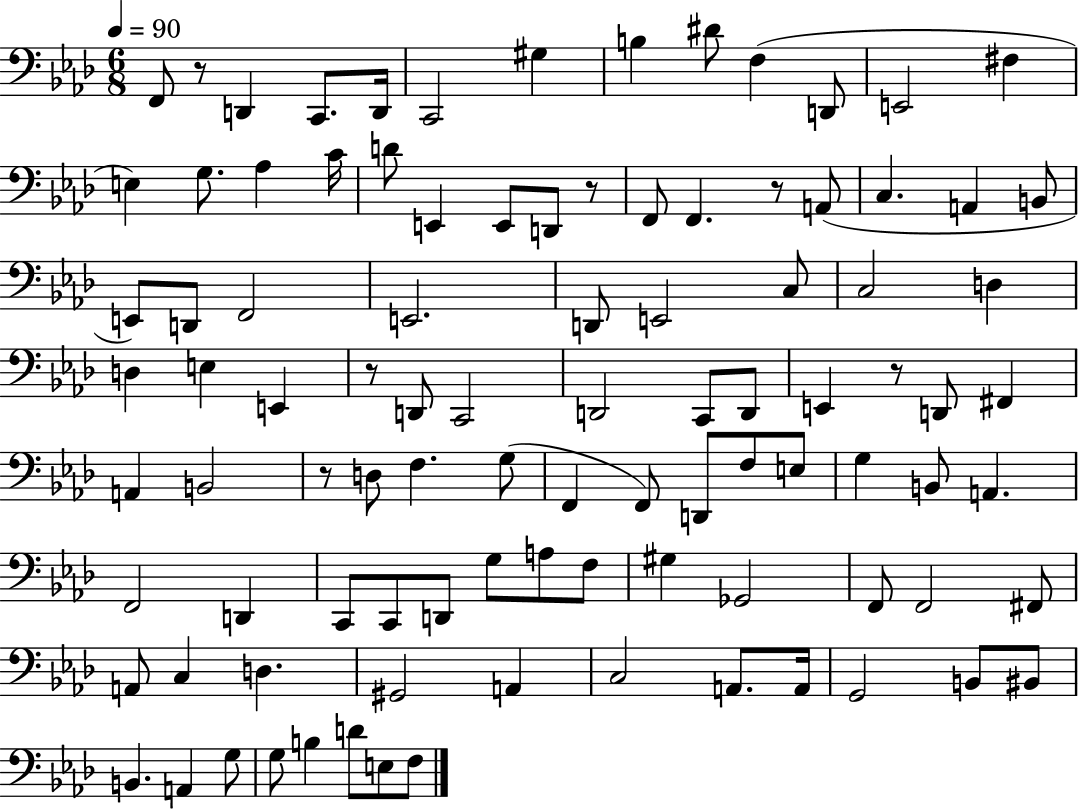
X:1
T:
M:6/8
L:1/8
Q:1/4=90
K:Ab clef=bass
F,, z =D,,2 C,,3/2 =D,,/2 | C,,4 ^G,2 | =B,2 ^D (F,2 =D,, | =E,,4 ^F,2 |
=E,2) G,3/2 A,2 C/2 | =D =E,,2 =E,, =D,, z | F,, F,,3 z (=A,, | C,3 =A,,2 =B,, |
=E,,) =D,, F,,4 | =E,,6 | =D,, =E,,4 C, | C,4 =D,2 |
=D,2 =E,2 =E,,2 | z =D,, C,,4 | =D,,4 C,, =D,, | =E,,2 z =D,, ^F,,2 |
=A,,2 =B,,4 | z =D, F,3 (G, | F,,2 F,,) =D,, F, =E, | G,2 =B,, =A,,3 |
F,,4 =D,,2 | C,, C,, =D,, G, =A, F, | ^G,2 _G,,4 | F,, F,,4 ^F,, |
=A,, C,2 =D,3 | ^G,,4 =A,,2 | C,4 =A,,3/2 =A,,/2 | G,,4 =B,, ^B,, |
=B,,3 =A,,2 G, | G, =B,2 =D =E, F, |]